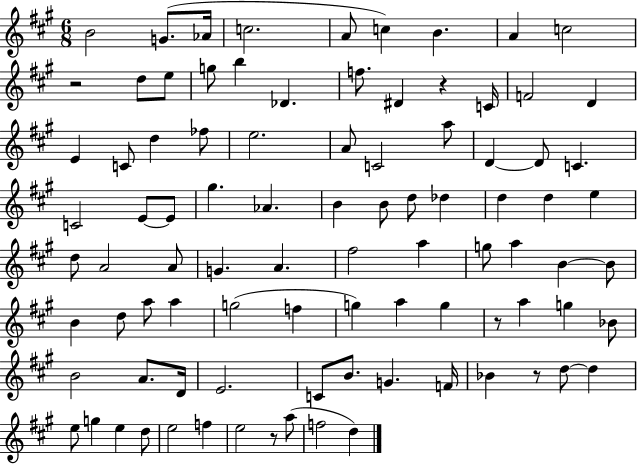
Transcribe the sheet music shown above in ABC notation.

X:1
T:
M:6/8
L:1/8
K:A
B4 (=G3/2 _A/2 | =c6 | A =c2) B3 | A2 =c4 |
z4 d e | =g b2 _D3 | =f3/2 ^D2 z2 =C/2 | =F4 D2 |
E2 =C d2 _f | e6 | A =C4 a | D2- D =C3 |
=C4 E- E | g3 _A3 | B2 B d _d2 | d2 d2 e2 |
d A4 A | =G3 A3 | f4 a2 | =g a2 B2- B |
B2 d a a2 | (=g4 =f2 | =g2) a2 =g2 | z a2 =g2 _B |
B4 A3/2 D/2 | E6 | =C B3/2 =G3 =F/2 | _B2 z d- d2 |
e =g2 e2 d | e4 =f2 | e4 z (a | =f4 d2) |]